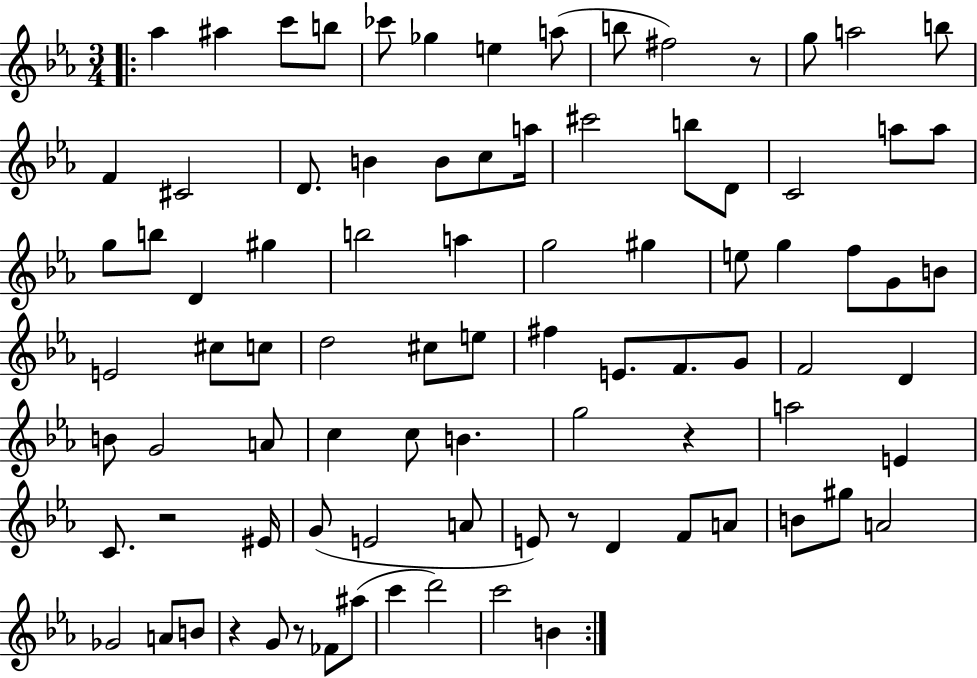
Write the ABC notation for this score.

X:1
T:
M:3/4
L:1/8
K:Eb
|: a2 ^a2 c' =b | _c' _g2 =e2 (=a | =b ^f4) z | g =a4 =b |
F2 ^C4 | D3/2 =B2 =B c =a/2 | ^c'4 =b D | C4 =a =a |
g =b D2 ^g2 | =b4 =a2 | g4 ^g2 | =e g2 f G =B |
=E4 ^c =c | d4 ^c =e | ^f2 =E3/2 =F3/2 G | F4 D2 |
=B G4 =A | c2 c =B3 | g4 z2 | =a4 =E2 |
C3/2 z4 ^E/2 | (G =E4 =A | =E) z D2 F =A | =B ^g =A4 |
_G4 =A =B | z2 G z _F (^a | c'2 d'4) | c'4 =B2 :|